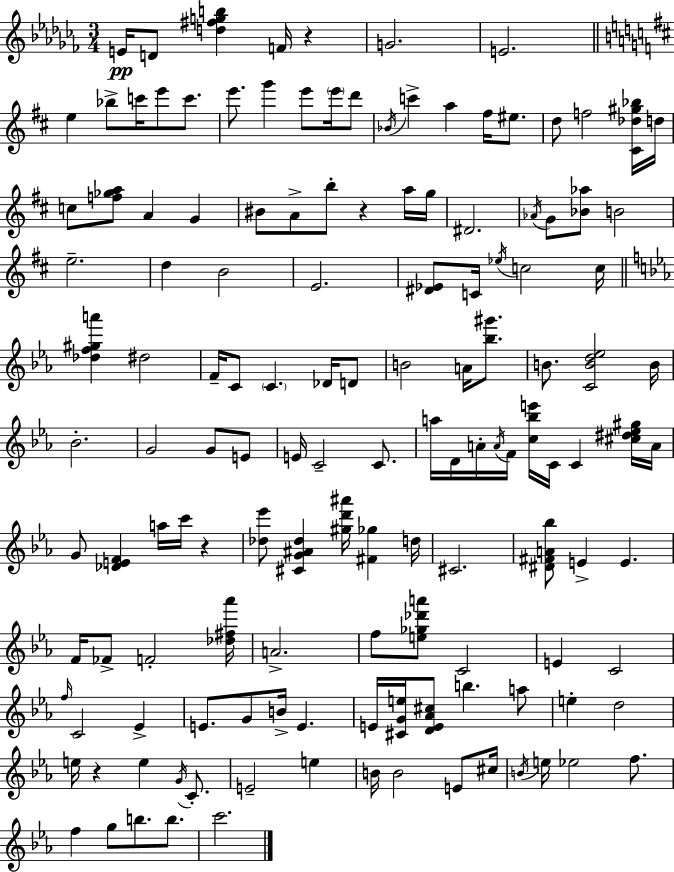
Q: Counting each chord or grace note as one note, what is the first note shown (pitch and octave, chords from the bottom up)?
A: E4